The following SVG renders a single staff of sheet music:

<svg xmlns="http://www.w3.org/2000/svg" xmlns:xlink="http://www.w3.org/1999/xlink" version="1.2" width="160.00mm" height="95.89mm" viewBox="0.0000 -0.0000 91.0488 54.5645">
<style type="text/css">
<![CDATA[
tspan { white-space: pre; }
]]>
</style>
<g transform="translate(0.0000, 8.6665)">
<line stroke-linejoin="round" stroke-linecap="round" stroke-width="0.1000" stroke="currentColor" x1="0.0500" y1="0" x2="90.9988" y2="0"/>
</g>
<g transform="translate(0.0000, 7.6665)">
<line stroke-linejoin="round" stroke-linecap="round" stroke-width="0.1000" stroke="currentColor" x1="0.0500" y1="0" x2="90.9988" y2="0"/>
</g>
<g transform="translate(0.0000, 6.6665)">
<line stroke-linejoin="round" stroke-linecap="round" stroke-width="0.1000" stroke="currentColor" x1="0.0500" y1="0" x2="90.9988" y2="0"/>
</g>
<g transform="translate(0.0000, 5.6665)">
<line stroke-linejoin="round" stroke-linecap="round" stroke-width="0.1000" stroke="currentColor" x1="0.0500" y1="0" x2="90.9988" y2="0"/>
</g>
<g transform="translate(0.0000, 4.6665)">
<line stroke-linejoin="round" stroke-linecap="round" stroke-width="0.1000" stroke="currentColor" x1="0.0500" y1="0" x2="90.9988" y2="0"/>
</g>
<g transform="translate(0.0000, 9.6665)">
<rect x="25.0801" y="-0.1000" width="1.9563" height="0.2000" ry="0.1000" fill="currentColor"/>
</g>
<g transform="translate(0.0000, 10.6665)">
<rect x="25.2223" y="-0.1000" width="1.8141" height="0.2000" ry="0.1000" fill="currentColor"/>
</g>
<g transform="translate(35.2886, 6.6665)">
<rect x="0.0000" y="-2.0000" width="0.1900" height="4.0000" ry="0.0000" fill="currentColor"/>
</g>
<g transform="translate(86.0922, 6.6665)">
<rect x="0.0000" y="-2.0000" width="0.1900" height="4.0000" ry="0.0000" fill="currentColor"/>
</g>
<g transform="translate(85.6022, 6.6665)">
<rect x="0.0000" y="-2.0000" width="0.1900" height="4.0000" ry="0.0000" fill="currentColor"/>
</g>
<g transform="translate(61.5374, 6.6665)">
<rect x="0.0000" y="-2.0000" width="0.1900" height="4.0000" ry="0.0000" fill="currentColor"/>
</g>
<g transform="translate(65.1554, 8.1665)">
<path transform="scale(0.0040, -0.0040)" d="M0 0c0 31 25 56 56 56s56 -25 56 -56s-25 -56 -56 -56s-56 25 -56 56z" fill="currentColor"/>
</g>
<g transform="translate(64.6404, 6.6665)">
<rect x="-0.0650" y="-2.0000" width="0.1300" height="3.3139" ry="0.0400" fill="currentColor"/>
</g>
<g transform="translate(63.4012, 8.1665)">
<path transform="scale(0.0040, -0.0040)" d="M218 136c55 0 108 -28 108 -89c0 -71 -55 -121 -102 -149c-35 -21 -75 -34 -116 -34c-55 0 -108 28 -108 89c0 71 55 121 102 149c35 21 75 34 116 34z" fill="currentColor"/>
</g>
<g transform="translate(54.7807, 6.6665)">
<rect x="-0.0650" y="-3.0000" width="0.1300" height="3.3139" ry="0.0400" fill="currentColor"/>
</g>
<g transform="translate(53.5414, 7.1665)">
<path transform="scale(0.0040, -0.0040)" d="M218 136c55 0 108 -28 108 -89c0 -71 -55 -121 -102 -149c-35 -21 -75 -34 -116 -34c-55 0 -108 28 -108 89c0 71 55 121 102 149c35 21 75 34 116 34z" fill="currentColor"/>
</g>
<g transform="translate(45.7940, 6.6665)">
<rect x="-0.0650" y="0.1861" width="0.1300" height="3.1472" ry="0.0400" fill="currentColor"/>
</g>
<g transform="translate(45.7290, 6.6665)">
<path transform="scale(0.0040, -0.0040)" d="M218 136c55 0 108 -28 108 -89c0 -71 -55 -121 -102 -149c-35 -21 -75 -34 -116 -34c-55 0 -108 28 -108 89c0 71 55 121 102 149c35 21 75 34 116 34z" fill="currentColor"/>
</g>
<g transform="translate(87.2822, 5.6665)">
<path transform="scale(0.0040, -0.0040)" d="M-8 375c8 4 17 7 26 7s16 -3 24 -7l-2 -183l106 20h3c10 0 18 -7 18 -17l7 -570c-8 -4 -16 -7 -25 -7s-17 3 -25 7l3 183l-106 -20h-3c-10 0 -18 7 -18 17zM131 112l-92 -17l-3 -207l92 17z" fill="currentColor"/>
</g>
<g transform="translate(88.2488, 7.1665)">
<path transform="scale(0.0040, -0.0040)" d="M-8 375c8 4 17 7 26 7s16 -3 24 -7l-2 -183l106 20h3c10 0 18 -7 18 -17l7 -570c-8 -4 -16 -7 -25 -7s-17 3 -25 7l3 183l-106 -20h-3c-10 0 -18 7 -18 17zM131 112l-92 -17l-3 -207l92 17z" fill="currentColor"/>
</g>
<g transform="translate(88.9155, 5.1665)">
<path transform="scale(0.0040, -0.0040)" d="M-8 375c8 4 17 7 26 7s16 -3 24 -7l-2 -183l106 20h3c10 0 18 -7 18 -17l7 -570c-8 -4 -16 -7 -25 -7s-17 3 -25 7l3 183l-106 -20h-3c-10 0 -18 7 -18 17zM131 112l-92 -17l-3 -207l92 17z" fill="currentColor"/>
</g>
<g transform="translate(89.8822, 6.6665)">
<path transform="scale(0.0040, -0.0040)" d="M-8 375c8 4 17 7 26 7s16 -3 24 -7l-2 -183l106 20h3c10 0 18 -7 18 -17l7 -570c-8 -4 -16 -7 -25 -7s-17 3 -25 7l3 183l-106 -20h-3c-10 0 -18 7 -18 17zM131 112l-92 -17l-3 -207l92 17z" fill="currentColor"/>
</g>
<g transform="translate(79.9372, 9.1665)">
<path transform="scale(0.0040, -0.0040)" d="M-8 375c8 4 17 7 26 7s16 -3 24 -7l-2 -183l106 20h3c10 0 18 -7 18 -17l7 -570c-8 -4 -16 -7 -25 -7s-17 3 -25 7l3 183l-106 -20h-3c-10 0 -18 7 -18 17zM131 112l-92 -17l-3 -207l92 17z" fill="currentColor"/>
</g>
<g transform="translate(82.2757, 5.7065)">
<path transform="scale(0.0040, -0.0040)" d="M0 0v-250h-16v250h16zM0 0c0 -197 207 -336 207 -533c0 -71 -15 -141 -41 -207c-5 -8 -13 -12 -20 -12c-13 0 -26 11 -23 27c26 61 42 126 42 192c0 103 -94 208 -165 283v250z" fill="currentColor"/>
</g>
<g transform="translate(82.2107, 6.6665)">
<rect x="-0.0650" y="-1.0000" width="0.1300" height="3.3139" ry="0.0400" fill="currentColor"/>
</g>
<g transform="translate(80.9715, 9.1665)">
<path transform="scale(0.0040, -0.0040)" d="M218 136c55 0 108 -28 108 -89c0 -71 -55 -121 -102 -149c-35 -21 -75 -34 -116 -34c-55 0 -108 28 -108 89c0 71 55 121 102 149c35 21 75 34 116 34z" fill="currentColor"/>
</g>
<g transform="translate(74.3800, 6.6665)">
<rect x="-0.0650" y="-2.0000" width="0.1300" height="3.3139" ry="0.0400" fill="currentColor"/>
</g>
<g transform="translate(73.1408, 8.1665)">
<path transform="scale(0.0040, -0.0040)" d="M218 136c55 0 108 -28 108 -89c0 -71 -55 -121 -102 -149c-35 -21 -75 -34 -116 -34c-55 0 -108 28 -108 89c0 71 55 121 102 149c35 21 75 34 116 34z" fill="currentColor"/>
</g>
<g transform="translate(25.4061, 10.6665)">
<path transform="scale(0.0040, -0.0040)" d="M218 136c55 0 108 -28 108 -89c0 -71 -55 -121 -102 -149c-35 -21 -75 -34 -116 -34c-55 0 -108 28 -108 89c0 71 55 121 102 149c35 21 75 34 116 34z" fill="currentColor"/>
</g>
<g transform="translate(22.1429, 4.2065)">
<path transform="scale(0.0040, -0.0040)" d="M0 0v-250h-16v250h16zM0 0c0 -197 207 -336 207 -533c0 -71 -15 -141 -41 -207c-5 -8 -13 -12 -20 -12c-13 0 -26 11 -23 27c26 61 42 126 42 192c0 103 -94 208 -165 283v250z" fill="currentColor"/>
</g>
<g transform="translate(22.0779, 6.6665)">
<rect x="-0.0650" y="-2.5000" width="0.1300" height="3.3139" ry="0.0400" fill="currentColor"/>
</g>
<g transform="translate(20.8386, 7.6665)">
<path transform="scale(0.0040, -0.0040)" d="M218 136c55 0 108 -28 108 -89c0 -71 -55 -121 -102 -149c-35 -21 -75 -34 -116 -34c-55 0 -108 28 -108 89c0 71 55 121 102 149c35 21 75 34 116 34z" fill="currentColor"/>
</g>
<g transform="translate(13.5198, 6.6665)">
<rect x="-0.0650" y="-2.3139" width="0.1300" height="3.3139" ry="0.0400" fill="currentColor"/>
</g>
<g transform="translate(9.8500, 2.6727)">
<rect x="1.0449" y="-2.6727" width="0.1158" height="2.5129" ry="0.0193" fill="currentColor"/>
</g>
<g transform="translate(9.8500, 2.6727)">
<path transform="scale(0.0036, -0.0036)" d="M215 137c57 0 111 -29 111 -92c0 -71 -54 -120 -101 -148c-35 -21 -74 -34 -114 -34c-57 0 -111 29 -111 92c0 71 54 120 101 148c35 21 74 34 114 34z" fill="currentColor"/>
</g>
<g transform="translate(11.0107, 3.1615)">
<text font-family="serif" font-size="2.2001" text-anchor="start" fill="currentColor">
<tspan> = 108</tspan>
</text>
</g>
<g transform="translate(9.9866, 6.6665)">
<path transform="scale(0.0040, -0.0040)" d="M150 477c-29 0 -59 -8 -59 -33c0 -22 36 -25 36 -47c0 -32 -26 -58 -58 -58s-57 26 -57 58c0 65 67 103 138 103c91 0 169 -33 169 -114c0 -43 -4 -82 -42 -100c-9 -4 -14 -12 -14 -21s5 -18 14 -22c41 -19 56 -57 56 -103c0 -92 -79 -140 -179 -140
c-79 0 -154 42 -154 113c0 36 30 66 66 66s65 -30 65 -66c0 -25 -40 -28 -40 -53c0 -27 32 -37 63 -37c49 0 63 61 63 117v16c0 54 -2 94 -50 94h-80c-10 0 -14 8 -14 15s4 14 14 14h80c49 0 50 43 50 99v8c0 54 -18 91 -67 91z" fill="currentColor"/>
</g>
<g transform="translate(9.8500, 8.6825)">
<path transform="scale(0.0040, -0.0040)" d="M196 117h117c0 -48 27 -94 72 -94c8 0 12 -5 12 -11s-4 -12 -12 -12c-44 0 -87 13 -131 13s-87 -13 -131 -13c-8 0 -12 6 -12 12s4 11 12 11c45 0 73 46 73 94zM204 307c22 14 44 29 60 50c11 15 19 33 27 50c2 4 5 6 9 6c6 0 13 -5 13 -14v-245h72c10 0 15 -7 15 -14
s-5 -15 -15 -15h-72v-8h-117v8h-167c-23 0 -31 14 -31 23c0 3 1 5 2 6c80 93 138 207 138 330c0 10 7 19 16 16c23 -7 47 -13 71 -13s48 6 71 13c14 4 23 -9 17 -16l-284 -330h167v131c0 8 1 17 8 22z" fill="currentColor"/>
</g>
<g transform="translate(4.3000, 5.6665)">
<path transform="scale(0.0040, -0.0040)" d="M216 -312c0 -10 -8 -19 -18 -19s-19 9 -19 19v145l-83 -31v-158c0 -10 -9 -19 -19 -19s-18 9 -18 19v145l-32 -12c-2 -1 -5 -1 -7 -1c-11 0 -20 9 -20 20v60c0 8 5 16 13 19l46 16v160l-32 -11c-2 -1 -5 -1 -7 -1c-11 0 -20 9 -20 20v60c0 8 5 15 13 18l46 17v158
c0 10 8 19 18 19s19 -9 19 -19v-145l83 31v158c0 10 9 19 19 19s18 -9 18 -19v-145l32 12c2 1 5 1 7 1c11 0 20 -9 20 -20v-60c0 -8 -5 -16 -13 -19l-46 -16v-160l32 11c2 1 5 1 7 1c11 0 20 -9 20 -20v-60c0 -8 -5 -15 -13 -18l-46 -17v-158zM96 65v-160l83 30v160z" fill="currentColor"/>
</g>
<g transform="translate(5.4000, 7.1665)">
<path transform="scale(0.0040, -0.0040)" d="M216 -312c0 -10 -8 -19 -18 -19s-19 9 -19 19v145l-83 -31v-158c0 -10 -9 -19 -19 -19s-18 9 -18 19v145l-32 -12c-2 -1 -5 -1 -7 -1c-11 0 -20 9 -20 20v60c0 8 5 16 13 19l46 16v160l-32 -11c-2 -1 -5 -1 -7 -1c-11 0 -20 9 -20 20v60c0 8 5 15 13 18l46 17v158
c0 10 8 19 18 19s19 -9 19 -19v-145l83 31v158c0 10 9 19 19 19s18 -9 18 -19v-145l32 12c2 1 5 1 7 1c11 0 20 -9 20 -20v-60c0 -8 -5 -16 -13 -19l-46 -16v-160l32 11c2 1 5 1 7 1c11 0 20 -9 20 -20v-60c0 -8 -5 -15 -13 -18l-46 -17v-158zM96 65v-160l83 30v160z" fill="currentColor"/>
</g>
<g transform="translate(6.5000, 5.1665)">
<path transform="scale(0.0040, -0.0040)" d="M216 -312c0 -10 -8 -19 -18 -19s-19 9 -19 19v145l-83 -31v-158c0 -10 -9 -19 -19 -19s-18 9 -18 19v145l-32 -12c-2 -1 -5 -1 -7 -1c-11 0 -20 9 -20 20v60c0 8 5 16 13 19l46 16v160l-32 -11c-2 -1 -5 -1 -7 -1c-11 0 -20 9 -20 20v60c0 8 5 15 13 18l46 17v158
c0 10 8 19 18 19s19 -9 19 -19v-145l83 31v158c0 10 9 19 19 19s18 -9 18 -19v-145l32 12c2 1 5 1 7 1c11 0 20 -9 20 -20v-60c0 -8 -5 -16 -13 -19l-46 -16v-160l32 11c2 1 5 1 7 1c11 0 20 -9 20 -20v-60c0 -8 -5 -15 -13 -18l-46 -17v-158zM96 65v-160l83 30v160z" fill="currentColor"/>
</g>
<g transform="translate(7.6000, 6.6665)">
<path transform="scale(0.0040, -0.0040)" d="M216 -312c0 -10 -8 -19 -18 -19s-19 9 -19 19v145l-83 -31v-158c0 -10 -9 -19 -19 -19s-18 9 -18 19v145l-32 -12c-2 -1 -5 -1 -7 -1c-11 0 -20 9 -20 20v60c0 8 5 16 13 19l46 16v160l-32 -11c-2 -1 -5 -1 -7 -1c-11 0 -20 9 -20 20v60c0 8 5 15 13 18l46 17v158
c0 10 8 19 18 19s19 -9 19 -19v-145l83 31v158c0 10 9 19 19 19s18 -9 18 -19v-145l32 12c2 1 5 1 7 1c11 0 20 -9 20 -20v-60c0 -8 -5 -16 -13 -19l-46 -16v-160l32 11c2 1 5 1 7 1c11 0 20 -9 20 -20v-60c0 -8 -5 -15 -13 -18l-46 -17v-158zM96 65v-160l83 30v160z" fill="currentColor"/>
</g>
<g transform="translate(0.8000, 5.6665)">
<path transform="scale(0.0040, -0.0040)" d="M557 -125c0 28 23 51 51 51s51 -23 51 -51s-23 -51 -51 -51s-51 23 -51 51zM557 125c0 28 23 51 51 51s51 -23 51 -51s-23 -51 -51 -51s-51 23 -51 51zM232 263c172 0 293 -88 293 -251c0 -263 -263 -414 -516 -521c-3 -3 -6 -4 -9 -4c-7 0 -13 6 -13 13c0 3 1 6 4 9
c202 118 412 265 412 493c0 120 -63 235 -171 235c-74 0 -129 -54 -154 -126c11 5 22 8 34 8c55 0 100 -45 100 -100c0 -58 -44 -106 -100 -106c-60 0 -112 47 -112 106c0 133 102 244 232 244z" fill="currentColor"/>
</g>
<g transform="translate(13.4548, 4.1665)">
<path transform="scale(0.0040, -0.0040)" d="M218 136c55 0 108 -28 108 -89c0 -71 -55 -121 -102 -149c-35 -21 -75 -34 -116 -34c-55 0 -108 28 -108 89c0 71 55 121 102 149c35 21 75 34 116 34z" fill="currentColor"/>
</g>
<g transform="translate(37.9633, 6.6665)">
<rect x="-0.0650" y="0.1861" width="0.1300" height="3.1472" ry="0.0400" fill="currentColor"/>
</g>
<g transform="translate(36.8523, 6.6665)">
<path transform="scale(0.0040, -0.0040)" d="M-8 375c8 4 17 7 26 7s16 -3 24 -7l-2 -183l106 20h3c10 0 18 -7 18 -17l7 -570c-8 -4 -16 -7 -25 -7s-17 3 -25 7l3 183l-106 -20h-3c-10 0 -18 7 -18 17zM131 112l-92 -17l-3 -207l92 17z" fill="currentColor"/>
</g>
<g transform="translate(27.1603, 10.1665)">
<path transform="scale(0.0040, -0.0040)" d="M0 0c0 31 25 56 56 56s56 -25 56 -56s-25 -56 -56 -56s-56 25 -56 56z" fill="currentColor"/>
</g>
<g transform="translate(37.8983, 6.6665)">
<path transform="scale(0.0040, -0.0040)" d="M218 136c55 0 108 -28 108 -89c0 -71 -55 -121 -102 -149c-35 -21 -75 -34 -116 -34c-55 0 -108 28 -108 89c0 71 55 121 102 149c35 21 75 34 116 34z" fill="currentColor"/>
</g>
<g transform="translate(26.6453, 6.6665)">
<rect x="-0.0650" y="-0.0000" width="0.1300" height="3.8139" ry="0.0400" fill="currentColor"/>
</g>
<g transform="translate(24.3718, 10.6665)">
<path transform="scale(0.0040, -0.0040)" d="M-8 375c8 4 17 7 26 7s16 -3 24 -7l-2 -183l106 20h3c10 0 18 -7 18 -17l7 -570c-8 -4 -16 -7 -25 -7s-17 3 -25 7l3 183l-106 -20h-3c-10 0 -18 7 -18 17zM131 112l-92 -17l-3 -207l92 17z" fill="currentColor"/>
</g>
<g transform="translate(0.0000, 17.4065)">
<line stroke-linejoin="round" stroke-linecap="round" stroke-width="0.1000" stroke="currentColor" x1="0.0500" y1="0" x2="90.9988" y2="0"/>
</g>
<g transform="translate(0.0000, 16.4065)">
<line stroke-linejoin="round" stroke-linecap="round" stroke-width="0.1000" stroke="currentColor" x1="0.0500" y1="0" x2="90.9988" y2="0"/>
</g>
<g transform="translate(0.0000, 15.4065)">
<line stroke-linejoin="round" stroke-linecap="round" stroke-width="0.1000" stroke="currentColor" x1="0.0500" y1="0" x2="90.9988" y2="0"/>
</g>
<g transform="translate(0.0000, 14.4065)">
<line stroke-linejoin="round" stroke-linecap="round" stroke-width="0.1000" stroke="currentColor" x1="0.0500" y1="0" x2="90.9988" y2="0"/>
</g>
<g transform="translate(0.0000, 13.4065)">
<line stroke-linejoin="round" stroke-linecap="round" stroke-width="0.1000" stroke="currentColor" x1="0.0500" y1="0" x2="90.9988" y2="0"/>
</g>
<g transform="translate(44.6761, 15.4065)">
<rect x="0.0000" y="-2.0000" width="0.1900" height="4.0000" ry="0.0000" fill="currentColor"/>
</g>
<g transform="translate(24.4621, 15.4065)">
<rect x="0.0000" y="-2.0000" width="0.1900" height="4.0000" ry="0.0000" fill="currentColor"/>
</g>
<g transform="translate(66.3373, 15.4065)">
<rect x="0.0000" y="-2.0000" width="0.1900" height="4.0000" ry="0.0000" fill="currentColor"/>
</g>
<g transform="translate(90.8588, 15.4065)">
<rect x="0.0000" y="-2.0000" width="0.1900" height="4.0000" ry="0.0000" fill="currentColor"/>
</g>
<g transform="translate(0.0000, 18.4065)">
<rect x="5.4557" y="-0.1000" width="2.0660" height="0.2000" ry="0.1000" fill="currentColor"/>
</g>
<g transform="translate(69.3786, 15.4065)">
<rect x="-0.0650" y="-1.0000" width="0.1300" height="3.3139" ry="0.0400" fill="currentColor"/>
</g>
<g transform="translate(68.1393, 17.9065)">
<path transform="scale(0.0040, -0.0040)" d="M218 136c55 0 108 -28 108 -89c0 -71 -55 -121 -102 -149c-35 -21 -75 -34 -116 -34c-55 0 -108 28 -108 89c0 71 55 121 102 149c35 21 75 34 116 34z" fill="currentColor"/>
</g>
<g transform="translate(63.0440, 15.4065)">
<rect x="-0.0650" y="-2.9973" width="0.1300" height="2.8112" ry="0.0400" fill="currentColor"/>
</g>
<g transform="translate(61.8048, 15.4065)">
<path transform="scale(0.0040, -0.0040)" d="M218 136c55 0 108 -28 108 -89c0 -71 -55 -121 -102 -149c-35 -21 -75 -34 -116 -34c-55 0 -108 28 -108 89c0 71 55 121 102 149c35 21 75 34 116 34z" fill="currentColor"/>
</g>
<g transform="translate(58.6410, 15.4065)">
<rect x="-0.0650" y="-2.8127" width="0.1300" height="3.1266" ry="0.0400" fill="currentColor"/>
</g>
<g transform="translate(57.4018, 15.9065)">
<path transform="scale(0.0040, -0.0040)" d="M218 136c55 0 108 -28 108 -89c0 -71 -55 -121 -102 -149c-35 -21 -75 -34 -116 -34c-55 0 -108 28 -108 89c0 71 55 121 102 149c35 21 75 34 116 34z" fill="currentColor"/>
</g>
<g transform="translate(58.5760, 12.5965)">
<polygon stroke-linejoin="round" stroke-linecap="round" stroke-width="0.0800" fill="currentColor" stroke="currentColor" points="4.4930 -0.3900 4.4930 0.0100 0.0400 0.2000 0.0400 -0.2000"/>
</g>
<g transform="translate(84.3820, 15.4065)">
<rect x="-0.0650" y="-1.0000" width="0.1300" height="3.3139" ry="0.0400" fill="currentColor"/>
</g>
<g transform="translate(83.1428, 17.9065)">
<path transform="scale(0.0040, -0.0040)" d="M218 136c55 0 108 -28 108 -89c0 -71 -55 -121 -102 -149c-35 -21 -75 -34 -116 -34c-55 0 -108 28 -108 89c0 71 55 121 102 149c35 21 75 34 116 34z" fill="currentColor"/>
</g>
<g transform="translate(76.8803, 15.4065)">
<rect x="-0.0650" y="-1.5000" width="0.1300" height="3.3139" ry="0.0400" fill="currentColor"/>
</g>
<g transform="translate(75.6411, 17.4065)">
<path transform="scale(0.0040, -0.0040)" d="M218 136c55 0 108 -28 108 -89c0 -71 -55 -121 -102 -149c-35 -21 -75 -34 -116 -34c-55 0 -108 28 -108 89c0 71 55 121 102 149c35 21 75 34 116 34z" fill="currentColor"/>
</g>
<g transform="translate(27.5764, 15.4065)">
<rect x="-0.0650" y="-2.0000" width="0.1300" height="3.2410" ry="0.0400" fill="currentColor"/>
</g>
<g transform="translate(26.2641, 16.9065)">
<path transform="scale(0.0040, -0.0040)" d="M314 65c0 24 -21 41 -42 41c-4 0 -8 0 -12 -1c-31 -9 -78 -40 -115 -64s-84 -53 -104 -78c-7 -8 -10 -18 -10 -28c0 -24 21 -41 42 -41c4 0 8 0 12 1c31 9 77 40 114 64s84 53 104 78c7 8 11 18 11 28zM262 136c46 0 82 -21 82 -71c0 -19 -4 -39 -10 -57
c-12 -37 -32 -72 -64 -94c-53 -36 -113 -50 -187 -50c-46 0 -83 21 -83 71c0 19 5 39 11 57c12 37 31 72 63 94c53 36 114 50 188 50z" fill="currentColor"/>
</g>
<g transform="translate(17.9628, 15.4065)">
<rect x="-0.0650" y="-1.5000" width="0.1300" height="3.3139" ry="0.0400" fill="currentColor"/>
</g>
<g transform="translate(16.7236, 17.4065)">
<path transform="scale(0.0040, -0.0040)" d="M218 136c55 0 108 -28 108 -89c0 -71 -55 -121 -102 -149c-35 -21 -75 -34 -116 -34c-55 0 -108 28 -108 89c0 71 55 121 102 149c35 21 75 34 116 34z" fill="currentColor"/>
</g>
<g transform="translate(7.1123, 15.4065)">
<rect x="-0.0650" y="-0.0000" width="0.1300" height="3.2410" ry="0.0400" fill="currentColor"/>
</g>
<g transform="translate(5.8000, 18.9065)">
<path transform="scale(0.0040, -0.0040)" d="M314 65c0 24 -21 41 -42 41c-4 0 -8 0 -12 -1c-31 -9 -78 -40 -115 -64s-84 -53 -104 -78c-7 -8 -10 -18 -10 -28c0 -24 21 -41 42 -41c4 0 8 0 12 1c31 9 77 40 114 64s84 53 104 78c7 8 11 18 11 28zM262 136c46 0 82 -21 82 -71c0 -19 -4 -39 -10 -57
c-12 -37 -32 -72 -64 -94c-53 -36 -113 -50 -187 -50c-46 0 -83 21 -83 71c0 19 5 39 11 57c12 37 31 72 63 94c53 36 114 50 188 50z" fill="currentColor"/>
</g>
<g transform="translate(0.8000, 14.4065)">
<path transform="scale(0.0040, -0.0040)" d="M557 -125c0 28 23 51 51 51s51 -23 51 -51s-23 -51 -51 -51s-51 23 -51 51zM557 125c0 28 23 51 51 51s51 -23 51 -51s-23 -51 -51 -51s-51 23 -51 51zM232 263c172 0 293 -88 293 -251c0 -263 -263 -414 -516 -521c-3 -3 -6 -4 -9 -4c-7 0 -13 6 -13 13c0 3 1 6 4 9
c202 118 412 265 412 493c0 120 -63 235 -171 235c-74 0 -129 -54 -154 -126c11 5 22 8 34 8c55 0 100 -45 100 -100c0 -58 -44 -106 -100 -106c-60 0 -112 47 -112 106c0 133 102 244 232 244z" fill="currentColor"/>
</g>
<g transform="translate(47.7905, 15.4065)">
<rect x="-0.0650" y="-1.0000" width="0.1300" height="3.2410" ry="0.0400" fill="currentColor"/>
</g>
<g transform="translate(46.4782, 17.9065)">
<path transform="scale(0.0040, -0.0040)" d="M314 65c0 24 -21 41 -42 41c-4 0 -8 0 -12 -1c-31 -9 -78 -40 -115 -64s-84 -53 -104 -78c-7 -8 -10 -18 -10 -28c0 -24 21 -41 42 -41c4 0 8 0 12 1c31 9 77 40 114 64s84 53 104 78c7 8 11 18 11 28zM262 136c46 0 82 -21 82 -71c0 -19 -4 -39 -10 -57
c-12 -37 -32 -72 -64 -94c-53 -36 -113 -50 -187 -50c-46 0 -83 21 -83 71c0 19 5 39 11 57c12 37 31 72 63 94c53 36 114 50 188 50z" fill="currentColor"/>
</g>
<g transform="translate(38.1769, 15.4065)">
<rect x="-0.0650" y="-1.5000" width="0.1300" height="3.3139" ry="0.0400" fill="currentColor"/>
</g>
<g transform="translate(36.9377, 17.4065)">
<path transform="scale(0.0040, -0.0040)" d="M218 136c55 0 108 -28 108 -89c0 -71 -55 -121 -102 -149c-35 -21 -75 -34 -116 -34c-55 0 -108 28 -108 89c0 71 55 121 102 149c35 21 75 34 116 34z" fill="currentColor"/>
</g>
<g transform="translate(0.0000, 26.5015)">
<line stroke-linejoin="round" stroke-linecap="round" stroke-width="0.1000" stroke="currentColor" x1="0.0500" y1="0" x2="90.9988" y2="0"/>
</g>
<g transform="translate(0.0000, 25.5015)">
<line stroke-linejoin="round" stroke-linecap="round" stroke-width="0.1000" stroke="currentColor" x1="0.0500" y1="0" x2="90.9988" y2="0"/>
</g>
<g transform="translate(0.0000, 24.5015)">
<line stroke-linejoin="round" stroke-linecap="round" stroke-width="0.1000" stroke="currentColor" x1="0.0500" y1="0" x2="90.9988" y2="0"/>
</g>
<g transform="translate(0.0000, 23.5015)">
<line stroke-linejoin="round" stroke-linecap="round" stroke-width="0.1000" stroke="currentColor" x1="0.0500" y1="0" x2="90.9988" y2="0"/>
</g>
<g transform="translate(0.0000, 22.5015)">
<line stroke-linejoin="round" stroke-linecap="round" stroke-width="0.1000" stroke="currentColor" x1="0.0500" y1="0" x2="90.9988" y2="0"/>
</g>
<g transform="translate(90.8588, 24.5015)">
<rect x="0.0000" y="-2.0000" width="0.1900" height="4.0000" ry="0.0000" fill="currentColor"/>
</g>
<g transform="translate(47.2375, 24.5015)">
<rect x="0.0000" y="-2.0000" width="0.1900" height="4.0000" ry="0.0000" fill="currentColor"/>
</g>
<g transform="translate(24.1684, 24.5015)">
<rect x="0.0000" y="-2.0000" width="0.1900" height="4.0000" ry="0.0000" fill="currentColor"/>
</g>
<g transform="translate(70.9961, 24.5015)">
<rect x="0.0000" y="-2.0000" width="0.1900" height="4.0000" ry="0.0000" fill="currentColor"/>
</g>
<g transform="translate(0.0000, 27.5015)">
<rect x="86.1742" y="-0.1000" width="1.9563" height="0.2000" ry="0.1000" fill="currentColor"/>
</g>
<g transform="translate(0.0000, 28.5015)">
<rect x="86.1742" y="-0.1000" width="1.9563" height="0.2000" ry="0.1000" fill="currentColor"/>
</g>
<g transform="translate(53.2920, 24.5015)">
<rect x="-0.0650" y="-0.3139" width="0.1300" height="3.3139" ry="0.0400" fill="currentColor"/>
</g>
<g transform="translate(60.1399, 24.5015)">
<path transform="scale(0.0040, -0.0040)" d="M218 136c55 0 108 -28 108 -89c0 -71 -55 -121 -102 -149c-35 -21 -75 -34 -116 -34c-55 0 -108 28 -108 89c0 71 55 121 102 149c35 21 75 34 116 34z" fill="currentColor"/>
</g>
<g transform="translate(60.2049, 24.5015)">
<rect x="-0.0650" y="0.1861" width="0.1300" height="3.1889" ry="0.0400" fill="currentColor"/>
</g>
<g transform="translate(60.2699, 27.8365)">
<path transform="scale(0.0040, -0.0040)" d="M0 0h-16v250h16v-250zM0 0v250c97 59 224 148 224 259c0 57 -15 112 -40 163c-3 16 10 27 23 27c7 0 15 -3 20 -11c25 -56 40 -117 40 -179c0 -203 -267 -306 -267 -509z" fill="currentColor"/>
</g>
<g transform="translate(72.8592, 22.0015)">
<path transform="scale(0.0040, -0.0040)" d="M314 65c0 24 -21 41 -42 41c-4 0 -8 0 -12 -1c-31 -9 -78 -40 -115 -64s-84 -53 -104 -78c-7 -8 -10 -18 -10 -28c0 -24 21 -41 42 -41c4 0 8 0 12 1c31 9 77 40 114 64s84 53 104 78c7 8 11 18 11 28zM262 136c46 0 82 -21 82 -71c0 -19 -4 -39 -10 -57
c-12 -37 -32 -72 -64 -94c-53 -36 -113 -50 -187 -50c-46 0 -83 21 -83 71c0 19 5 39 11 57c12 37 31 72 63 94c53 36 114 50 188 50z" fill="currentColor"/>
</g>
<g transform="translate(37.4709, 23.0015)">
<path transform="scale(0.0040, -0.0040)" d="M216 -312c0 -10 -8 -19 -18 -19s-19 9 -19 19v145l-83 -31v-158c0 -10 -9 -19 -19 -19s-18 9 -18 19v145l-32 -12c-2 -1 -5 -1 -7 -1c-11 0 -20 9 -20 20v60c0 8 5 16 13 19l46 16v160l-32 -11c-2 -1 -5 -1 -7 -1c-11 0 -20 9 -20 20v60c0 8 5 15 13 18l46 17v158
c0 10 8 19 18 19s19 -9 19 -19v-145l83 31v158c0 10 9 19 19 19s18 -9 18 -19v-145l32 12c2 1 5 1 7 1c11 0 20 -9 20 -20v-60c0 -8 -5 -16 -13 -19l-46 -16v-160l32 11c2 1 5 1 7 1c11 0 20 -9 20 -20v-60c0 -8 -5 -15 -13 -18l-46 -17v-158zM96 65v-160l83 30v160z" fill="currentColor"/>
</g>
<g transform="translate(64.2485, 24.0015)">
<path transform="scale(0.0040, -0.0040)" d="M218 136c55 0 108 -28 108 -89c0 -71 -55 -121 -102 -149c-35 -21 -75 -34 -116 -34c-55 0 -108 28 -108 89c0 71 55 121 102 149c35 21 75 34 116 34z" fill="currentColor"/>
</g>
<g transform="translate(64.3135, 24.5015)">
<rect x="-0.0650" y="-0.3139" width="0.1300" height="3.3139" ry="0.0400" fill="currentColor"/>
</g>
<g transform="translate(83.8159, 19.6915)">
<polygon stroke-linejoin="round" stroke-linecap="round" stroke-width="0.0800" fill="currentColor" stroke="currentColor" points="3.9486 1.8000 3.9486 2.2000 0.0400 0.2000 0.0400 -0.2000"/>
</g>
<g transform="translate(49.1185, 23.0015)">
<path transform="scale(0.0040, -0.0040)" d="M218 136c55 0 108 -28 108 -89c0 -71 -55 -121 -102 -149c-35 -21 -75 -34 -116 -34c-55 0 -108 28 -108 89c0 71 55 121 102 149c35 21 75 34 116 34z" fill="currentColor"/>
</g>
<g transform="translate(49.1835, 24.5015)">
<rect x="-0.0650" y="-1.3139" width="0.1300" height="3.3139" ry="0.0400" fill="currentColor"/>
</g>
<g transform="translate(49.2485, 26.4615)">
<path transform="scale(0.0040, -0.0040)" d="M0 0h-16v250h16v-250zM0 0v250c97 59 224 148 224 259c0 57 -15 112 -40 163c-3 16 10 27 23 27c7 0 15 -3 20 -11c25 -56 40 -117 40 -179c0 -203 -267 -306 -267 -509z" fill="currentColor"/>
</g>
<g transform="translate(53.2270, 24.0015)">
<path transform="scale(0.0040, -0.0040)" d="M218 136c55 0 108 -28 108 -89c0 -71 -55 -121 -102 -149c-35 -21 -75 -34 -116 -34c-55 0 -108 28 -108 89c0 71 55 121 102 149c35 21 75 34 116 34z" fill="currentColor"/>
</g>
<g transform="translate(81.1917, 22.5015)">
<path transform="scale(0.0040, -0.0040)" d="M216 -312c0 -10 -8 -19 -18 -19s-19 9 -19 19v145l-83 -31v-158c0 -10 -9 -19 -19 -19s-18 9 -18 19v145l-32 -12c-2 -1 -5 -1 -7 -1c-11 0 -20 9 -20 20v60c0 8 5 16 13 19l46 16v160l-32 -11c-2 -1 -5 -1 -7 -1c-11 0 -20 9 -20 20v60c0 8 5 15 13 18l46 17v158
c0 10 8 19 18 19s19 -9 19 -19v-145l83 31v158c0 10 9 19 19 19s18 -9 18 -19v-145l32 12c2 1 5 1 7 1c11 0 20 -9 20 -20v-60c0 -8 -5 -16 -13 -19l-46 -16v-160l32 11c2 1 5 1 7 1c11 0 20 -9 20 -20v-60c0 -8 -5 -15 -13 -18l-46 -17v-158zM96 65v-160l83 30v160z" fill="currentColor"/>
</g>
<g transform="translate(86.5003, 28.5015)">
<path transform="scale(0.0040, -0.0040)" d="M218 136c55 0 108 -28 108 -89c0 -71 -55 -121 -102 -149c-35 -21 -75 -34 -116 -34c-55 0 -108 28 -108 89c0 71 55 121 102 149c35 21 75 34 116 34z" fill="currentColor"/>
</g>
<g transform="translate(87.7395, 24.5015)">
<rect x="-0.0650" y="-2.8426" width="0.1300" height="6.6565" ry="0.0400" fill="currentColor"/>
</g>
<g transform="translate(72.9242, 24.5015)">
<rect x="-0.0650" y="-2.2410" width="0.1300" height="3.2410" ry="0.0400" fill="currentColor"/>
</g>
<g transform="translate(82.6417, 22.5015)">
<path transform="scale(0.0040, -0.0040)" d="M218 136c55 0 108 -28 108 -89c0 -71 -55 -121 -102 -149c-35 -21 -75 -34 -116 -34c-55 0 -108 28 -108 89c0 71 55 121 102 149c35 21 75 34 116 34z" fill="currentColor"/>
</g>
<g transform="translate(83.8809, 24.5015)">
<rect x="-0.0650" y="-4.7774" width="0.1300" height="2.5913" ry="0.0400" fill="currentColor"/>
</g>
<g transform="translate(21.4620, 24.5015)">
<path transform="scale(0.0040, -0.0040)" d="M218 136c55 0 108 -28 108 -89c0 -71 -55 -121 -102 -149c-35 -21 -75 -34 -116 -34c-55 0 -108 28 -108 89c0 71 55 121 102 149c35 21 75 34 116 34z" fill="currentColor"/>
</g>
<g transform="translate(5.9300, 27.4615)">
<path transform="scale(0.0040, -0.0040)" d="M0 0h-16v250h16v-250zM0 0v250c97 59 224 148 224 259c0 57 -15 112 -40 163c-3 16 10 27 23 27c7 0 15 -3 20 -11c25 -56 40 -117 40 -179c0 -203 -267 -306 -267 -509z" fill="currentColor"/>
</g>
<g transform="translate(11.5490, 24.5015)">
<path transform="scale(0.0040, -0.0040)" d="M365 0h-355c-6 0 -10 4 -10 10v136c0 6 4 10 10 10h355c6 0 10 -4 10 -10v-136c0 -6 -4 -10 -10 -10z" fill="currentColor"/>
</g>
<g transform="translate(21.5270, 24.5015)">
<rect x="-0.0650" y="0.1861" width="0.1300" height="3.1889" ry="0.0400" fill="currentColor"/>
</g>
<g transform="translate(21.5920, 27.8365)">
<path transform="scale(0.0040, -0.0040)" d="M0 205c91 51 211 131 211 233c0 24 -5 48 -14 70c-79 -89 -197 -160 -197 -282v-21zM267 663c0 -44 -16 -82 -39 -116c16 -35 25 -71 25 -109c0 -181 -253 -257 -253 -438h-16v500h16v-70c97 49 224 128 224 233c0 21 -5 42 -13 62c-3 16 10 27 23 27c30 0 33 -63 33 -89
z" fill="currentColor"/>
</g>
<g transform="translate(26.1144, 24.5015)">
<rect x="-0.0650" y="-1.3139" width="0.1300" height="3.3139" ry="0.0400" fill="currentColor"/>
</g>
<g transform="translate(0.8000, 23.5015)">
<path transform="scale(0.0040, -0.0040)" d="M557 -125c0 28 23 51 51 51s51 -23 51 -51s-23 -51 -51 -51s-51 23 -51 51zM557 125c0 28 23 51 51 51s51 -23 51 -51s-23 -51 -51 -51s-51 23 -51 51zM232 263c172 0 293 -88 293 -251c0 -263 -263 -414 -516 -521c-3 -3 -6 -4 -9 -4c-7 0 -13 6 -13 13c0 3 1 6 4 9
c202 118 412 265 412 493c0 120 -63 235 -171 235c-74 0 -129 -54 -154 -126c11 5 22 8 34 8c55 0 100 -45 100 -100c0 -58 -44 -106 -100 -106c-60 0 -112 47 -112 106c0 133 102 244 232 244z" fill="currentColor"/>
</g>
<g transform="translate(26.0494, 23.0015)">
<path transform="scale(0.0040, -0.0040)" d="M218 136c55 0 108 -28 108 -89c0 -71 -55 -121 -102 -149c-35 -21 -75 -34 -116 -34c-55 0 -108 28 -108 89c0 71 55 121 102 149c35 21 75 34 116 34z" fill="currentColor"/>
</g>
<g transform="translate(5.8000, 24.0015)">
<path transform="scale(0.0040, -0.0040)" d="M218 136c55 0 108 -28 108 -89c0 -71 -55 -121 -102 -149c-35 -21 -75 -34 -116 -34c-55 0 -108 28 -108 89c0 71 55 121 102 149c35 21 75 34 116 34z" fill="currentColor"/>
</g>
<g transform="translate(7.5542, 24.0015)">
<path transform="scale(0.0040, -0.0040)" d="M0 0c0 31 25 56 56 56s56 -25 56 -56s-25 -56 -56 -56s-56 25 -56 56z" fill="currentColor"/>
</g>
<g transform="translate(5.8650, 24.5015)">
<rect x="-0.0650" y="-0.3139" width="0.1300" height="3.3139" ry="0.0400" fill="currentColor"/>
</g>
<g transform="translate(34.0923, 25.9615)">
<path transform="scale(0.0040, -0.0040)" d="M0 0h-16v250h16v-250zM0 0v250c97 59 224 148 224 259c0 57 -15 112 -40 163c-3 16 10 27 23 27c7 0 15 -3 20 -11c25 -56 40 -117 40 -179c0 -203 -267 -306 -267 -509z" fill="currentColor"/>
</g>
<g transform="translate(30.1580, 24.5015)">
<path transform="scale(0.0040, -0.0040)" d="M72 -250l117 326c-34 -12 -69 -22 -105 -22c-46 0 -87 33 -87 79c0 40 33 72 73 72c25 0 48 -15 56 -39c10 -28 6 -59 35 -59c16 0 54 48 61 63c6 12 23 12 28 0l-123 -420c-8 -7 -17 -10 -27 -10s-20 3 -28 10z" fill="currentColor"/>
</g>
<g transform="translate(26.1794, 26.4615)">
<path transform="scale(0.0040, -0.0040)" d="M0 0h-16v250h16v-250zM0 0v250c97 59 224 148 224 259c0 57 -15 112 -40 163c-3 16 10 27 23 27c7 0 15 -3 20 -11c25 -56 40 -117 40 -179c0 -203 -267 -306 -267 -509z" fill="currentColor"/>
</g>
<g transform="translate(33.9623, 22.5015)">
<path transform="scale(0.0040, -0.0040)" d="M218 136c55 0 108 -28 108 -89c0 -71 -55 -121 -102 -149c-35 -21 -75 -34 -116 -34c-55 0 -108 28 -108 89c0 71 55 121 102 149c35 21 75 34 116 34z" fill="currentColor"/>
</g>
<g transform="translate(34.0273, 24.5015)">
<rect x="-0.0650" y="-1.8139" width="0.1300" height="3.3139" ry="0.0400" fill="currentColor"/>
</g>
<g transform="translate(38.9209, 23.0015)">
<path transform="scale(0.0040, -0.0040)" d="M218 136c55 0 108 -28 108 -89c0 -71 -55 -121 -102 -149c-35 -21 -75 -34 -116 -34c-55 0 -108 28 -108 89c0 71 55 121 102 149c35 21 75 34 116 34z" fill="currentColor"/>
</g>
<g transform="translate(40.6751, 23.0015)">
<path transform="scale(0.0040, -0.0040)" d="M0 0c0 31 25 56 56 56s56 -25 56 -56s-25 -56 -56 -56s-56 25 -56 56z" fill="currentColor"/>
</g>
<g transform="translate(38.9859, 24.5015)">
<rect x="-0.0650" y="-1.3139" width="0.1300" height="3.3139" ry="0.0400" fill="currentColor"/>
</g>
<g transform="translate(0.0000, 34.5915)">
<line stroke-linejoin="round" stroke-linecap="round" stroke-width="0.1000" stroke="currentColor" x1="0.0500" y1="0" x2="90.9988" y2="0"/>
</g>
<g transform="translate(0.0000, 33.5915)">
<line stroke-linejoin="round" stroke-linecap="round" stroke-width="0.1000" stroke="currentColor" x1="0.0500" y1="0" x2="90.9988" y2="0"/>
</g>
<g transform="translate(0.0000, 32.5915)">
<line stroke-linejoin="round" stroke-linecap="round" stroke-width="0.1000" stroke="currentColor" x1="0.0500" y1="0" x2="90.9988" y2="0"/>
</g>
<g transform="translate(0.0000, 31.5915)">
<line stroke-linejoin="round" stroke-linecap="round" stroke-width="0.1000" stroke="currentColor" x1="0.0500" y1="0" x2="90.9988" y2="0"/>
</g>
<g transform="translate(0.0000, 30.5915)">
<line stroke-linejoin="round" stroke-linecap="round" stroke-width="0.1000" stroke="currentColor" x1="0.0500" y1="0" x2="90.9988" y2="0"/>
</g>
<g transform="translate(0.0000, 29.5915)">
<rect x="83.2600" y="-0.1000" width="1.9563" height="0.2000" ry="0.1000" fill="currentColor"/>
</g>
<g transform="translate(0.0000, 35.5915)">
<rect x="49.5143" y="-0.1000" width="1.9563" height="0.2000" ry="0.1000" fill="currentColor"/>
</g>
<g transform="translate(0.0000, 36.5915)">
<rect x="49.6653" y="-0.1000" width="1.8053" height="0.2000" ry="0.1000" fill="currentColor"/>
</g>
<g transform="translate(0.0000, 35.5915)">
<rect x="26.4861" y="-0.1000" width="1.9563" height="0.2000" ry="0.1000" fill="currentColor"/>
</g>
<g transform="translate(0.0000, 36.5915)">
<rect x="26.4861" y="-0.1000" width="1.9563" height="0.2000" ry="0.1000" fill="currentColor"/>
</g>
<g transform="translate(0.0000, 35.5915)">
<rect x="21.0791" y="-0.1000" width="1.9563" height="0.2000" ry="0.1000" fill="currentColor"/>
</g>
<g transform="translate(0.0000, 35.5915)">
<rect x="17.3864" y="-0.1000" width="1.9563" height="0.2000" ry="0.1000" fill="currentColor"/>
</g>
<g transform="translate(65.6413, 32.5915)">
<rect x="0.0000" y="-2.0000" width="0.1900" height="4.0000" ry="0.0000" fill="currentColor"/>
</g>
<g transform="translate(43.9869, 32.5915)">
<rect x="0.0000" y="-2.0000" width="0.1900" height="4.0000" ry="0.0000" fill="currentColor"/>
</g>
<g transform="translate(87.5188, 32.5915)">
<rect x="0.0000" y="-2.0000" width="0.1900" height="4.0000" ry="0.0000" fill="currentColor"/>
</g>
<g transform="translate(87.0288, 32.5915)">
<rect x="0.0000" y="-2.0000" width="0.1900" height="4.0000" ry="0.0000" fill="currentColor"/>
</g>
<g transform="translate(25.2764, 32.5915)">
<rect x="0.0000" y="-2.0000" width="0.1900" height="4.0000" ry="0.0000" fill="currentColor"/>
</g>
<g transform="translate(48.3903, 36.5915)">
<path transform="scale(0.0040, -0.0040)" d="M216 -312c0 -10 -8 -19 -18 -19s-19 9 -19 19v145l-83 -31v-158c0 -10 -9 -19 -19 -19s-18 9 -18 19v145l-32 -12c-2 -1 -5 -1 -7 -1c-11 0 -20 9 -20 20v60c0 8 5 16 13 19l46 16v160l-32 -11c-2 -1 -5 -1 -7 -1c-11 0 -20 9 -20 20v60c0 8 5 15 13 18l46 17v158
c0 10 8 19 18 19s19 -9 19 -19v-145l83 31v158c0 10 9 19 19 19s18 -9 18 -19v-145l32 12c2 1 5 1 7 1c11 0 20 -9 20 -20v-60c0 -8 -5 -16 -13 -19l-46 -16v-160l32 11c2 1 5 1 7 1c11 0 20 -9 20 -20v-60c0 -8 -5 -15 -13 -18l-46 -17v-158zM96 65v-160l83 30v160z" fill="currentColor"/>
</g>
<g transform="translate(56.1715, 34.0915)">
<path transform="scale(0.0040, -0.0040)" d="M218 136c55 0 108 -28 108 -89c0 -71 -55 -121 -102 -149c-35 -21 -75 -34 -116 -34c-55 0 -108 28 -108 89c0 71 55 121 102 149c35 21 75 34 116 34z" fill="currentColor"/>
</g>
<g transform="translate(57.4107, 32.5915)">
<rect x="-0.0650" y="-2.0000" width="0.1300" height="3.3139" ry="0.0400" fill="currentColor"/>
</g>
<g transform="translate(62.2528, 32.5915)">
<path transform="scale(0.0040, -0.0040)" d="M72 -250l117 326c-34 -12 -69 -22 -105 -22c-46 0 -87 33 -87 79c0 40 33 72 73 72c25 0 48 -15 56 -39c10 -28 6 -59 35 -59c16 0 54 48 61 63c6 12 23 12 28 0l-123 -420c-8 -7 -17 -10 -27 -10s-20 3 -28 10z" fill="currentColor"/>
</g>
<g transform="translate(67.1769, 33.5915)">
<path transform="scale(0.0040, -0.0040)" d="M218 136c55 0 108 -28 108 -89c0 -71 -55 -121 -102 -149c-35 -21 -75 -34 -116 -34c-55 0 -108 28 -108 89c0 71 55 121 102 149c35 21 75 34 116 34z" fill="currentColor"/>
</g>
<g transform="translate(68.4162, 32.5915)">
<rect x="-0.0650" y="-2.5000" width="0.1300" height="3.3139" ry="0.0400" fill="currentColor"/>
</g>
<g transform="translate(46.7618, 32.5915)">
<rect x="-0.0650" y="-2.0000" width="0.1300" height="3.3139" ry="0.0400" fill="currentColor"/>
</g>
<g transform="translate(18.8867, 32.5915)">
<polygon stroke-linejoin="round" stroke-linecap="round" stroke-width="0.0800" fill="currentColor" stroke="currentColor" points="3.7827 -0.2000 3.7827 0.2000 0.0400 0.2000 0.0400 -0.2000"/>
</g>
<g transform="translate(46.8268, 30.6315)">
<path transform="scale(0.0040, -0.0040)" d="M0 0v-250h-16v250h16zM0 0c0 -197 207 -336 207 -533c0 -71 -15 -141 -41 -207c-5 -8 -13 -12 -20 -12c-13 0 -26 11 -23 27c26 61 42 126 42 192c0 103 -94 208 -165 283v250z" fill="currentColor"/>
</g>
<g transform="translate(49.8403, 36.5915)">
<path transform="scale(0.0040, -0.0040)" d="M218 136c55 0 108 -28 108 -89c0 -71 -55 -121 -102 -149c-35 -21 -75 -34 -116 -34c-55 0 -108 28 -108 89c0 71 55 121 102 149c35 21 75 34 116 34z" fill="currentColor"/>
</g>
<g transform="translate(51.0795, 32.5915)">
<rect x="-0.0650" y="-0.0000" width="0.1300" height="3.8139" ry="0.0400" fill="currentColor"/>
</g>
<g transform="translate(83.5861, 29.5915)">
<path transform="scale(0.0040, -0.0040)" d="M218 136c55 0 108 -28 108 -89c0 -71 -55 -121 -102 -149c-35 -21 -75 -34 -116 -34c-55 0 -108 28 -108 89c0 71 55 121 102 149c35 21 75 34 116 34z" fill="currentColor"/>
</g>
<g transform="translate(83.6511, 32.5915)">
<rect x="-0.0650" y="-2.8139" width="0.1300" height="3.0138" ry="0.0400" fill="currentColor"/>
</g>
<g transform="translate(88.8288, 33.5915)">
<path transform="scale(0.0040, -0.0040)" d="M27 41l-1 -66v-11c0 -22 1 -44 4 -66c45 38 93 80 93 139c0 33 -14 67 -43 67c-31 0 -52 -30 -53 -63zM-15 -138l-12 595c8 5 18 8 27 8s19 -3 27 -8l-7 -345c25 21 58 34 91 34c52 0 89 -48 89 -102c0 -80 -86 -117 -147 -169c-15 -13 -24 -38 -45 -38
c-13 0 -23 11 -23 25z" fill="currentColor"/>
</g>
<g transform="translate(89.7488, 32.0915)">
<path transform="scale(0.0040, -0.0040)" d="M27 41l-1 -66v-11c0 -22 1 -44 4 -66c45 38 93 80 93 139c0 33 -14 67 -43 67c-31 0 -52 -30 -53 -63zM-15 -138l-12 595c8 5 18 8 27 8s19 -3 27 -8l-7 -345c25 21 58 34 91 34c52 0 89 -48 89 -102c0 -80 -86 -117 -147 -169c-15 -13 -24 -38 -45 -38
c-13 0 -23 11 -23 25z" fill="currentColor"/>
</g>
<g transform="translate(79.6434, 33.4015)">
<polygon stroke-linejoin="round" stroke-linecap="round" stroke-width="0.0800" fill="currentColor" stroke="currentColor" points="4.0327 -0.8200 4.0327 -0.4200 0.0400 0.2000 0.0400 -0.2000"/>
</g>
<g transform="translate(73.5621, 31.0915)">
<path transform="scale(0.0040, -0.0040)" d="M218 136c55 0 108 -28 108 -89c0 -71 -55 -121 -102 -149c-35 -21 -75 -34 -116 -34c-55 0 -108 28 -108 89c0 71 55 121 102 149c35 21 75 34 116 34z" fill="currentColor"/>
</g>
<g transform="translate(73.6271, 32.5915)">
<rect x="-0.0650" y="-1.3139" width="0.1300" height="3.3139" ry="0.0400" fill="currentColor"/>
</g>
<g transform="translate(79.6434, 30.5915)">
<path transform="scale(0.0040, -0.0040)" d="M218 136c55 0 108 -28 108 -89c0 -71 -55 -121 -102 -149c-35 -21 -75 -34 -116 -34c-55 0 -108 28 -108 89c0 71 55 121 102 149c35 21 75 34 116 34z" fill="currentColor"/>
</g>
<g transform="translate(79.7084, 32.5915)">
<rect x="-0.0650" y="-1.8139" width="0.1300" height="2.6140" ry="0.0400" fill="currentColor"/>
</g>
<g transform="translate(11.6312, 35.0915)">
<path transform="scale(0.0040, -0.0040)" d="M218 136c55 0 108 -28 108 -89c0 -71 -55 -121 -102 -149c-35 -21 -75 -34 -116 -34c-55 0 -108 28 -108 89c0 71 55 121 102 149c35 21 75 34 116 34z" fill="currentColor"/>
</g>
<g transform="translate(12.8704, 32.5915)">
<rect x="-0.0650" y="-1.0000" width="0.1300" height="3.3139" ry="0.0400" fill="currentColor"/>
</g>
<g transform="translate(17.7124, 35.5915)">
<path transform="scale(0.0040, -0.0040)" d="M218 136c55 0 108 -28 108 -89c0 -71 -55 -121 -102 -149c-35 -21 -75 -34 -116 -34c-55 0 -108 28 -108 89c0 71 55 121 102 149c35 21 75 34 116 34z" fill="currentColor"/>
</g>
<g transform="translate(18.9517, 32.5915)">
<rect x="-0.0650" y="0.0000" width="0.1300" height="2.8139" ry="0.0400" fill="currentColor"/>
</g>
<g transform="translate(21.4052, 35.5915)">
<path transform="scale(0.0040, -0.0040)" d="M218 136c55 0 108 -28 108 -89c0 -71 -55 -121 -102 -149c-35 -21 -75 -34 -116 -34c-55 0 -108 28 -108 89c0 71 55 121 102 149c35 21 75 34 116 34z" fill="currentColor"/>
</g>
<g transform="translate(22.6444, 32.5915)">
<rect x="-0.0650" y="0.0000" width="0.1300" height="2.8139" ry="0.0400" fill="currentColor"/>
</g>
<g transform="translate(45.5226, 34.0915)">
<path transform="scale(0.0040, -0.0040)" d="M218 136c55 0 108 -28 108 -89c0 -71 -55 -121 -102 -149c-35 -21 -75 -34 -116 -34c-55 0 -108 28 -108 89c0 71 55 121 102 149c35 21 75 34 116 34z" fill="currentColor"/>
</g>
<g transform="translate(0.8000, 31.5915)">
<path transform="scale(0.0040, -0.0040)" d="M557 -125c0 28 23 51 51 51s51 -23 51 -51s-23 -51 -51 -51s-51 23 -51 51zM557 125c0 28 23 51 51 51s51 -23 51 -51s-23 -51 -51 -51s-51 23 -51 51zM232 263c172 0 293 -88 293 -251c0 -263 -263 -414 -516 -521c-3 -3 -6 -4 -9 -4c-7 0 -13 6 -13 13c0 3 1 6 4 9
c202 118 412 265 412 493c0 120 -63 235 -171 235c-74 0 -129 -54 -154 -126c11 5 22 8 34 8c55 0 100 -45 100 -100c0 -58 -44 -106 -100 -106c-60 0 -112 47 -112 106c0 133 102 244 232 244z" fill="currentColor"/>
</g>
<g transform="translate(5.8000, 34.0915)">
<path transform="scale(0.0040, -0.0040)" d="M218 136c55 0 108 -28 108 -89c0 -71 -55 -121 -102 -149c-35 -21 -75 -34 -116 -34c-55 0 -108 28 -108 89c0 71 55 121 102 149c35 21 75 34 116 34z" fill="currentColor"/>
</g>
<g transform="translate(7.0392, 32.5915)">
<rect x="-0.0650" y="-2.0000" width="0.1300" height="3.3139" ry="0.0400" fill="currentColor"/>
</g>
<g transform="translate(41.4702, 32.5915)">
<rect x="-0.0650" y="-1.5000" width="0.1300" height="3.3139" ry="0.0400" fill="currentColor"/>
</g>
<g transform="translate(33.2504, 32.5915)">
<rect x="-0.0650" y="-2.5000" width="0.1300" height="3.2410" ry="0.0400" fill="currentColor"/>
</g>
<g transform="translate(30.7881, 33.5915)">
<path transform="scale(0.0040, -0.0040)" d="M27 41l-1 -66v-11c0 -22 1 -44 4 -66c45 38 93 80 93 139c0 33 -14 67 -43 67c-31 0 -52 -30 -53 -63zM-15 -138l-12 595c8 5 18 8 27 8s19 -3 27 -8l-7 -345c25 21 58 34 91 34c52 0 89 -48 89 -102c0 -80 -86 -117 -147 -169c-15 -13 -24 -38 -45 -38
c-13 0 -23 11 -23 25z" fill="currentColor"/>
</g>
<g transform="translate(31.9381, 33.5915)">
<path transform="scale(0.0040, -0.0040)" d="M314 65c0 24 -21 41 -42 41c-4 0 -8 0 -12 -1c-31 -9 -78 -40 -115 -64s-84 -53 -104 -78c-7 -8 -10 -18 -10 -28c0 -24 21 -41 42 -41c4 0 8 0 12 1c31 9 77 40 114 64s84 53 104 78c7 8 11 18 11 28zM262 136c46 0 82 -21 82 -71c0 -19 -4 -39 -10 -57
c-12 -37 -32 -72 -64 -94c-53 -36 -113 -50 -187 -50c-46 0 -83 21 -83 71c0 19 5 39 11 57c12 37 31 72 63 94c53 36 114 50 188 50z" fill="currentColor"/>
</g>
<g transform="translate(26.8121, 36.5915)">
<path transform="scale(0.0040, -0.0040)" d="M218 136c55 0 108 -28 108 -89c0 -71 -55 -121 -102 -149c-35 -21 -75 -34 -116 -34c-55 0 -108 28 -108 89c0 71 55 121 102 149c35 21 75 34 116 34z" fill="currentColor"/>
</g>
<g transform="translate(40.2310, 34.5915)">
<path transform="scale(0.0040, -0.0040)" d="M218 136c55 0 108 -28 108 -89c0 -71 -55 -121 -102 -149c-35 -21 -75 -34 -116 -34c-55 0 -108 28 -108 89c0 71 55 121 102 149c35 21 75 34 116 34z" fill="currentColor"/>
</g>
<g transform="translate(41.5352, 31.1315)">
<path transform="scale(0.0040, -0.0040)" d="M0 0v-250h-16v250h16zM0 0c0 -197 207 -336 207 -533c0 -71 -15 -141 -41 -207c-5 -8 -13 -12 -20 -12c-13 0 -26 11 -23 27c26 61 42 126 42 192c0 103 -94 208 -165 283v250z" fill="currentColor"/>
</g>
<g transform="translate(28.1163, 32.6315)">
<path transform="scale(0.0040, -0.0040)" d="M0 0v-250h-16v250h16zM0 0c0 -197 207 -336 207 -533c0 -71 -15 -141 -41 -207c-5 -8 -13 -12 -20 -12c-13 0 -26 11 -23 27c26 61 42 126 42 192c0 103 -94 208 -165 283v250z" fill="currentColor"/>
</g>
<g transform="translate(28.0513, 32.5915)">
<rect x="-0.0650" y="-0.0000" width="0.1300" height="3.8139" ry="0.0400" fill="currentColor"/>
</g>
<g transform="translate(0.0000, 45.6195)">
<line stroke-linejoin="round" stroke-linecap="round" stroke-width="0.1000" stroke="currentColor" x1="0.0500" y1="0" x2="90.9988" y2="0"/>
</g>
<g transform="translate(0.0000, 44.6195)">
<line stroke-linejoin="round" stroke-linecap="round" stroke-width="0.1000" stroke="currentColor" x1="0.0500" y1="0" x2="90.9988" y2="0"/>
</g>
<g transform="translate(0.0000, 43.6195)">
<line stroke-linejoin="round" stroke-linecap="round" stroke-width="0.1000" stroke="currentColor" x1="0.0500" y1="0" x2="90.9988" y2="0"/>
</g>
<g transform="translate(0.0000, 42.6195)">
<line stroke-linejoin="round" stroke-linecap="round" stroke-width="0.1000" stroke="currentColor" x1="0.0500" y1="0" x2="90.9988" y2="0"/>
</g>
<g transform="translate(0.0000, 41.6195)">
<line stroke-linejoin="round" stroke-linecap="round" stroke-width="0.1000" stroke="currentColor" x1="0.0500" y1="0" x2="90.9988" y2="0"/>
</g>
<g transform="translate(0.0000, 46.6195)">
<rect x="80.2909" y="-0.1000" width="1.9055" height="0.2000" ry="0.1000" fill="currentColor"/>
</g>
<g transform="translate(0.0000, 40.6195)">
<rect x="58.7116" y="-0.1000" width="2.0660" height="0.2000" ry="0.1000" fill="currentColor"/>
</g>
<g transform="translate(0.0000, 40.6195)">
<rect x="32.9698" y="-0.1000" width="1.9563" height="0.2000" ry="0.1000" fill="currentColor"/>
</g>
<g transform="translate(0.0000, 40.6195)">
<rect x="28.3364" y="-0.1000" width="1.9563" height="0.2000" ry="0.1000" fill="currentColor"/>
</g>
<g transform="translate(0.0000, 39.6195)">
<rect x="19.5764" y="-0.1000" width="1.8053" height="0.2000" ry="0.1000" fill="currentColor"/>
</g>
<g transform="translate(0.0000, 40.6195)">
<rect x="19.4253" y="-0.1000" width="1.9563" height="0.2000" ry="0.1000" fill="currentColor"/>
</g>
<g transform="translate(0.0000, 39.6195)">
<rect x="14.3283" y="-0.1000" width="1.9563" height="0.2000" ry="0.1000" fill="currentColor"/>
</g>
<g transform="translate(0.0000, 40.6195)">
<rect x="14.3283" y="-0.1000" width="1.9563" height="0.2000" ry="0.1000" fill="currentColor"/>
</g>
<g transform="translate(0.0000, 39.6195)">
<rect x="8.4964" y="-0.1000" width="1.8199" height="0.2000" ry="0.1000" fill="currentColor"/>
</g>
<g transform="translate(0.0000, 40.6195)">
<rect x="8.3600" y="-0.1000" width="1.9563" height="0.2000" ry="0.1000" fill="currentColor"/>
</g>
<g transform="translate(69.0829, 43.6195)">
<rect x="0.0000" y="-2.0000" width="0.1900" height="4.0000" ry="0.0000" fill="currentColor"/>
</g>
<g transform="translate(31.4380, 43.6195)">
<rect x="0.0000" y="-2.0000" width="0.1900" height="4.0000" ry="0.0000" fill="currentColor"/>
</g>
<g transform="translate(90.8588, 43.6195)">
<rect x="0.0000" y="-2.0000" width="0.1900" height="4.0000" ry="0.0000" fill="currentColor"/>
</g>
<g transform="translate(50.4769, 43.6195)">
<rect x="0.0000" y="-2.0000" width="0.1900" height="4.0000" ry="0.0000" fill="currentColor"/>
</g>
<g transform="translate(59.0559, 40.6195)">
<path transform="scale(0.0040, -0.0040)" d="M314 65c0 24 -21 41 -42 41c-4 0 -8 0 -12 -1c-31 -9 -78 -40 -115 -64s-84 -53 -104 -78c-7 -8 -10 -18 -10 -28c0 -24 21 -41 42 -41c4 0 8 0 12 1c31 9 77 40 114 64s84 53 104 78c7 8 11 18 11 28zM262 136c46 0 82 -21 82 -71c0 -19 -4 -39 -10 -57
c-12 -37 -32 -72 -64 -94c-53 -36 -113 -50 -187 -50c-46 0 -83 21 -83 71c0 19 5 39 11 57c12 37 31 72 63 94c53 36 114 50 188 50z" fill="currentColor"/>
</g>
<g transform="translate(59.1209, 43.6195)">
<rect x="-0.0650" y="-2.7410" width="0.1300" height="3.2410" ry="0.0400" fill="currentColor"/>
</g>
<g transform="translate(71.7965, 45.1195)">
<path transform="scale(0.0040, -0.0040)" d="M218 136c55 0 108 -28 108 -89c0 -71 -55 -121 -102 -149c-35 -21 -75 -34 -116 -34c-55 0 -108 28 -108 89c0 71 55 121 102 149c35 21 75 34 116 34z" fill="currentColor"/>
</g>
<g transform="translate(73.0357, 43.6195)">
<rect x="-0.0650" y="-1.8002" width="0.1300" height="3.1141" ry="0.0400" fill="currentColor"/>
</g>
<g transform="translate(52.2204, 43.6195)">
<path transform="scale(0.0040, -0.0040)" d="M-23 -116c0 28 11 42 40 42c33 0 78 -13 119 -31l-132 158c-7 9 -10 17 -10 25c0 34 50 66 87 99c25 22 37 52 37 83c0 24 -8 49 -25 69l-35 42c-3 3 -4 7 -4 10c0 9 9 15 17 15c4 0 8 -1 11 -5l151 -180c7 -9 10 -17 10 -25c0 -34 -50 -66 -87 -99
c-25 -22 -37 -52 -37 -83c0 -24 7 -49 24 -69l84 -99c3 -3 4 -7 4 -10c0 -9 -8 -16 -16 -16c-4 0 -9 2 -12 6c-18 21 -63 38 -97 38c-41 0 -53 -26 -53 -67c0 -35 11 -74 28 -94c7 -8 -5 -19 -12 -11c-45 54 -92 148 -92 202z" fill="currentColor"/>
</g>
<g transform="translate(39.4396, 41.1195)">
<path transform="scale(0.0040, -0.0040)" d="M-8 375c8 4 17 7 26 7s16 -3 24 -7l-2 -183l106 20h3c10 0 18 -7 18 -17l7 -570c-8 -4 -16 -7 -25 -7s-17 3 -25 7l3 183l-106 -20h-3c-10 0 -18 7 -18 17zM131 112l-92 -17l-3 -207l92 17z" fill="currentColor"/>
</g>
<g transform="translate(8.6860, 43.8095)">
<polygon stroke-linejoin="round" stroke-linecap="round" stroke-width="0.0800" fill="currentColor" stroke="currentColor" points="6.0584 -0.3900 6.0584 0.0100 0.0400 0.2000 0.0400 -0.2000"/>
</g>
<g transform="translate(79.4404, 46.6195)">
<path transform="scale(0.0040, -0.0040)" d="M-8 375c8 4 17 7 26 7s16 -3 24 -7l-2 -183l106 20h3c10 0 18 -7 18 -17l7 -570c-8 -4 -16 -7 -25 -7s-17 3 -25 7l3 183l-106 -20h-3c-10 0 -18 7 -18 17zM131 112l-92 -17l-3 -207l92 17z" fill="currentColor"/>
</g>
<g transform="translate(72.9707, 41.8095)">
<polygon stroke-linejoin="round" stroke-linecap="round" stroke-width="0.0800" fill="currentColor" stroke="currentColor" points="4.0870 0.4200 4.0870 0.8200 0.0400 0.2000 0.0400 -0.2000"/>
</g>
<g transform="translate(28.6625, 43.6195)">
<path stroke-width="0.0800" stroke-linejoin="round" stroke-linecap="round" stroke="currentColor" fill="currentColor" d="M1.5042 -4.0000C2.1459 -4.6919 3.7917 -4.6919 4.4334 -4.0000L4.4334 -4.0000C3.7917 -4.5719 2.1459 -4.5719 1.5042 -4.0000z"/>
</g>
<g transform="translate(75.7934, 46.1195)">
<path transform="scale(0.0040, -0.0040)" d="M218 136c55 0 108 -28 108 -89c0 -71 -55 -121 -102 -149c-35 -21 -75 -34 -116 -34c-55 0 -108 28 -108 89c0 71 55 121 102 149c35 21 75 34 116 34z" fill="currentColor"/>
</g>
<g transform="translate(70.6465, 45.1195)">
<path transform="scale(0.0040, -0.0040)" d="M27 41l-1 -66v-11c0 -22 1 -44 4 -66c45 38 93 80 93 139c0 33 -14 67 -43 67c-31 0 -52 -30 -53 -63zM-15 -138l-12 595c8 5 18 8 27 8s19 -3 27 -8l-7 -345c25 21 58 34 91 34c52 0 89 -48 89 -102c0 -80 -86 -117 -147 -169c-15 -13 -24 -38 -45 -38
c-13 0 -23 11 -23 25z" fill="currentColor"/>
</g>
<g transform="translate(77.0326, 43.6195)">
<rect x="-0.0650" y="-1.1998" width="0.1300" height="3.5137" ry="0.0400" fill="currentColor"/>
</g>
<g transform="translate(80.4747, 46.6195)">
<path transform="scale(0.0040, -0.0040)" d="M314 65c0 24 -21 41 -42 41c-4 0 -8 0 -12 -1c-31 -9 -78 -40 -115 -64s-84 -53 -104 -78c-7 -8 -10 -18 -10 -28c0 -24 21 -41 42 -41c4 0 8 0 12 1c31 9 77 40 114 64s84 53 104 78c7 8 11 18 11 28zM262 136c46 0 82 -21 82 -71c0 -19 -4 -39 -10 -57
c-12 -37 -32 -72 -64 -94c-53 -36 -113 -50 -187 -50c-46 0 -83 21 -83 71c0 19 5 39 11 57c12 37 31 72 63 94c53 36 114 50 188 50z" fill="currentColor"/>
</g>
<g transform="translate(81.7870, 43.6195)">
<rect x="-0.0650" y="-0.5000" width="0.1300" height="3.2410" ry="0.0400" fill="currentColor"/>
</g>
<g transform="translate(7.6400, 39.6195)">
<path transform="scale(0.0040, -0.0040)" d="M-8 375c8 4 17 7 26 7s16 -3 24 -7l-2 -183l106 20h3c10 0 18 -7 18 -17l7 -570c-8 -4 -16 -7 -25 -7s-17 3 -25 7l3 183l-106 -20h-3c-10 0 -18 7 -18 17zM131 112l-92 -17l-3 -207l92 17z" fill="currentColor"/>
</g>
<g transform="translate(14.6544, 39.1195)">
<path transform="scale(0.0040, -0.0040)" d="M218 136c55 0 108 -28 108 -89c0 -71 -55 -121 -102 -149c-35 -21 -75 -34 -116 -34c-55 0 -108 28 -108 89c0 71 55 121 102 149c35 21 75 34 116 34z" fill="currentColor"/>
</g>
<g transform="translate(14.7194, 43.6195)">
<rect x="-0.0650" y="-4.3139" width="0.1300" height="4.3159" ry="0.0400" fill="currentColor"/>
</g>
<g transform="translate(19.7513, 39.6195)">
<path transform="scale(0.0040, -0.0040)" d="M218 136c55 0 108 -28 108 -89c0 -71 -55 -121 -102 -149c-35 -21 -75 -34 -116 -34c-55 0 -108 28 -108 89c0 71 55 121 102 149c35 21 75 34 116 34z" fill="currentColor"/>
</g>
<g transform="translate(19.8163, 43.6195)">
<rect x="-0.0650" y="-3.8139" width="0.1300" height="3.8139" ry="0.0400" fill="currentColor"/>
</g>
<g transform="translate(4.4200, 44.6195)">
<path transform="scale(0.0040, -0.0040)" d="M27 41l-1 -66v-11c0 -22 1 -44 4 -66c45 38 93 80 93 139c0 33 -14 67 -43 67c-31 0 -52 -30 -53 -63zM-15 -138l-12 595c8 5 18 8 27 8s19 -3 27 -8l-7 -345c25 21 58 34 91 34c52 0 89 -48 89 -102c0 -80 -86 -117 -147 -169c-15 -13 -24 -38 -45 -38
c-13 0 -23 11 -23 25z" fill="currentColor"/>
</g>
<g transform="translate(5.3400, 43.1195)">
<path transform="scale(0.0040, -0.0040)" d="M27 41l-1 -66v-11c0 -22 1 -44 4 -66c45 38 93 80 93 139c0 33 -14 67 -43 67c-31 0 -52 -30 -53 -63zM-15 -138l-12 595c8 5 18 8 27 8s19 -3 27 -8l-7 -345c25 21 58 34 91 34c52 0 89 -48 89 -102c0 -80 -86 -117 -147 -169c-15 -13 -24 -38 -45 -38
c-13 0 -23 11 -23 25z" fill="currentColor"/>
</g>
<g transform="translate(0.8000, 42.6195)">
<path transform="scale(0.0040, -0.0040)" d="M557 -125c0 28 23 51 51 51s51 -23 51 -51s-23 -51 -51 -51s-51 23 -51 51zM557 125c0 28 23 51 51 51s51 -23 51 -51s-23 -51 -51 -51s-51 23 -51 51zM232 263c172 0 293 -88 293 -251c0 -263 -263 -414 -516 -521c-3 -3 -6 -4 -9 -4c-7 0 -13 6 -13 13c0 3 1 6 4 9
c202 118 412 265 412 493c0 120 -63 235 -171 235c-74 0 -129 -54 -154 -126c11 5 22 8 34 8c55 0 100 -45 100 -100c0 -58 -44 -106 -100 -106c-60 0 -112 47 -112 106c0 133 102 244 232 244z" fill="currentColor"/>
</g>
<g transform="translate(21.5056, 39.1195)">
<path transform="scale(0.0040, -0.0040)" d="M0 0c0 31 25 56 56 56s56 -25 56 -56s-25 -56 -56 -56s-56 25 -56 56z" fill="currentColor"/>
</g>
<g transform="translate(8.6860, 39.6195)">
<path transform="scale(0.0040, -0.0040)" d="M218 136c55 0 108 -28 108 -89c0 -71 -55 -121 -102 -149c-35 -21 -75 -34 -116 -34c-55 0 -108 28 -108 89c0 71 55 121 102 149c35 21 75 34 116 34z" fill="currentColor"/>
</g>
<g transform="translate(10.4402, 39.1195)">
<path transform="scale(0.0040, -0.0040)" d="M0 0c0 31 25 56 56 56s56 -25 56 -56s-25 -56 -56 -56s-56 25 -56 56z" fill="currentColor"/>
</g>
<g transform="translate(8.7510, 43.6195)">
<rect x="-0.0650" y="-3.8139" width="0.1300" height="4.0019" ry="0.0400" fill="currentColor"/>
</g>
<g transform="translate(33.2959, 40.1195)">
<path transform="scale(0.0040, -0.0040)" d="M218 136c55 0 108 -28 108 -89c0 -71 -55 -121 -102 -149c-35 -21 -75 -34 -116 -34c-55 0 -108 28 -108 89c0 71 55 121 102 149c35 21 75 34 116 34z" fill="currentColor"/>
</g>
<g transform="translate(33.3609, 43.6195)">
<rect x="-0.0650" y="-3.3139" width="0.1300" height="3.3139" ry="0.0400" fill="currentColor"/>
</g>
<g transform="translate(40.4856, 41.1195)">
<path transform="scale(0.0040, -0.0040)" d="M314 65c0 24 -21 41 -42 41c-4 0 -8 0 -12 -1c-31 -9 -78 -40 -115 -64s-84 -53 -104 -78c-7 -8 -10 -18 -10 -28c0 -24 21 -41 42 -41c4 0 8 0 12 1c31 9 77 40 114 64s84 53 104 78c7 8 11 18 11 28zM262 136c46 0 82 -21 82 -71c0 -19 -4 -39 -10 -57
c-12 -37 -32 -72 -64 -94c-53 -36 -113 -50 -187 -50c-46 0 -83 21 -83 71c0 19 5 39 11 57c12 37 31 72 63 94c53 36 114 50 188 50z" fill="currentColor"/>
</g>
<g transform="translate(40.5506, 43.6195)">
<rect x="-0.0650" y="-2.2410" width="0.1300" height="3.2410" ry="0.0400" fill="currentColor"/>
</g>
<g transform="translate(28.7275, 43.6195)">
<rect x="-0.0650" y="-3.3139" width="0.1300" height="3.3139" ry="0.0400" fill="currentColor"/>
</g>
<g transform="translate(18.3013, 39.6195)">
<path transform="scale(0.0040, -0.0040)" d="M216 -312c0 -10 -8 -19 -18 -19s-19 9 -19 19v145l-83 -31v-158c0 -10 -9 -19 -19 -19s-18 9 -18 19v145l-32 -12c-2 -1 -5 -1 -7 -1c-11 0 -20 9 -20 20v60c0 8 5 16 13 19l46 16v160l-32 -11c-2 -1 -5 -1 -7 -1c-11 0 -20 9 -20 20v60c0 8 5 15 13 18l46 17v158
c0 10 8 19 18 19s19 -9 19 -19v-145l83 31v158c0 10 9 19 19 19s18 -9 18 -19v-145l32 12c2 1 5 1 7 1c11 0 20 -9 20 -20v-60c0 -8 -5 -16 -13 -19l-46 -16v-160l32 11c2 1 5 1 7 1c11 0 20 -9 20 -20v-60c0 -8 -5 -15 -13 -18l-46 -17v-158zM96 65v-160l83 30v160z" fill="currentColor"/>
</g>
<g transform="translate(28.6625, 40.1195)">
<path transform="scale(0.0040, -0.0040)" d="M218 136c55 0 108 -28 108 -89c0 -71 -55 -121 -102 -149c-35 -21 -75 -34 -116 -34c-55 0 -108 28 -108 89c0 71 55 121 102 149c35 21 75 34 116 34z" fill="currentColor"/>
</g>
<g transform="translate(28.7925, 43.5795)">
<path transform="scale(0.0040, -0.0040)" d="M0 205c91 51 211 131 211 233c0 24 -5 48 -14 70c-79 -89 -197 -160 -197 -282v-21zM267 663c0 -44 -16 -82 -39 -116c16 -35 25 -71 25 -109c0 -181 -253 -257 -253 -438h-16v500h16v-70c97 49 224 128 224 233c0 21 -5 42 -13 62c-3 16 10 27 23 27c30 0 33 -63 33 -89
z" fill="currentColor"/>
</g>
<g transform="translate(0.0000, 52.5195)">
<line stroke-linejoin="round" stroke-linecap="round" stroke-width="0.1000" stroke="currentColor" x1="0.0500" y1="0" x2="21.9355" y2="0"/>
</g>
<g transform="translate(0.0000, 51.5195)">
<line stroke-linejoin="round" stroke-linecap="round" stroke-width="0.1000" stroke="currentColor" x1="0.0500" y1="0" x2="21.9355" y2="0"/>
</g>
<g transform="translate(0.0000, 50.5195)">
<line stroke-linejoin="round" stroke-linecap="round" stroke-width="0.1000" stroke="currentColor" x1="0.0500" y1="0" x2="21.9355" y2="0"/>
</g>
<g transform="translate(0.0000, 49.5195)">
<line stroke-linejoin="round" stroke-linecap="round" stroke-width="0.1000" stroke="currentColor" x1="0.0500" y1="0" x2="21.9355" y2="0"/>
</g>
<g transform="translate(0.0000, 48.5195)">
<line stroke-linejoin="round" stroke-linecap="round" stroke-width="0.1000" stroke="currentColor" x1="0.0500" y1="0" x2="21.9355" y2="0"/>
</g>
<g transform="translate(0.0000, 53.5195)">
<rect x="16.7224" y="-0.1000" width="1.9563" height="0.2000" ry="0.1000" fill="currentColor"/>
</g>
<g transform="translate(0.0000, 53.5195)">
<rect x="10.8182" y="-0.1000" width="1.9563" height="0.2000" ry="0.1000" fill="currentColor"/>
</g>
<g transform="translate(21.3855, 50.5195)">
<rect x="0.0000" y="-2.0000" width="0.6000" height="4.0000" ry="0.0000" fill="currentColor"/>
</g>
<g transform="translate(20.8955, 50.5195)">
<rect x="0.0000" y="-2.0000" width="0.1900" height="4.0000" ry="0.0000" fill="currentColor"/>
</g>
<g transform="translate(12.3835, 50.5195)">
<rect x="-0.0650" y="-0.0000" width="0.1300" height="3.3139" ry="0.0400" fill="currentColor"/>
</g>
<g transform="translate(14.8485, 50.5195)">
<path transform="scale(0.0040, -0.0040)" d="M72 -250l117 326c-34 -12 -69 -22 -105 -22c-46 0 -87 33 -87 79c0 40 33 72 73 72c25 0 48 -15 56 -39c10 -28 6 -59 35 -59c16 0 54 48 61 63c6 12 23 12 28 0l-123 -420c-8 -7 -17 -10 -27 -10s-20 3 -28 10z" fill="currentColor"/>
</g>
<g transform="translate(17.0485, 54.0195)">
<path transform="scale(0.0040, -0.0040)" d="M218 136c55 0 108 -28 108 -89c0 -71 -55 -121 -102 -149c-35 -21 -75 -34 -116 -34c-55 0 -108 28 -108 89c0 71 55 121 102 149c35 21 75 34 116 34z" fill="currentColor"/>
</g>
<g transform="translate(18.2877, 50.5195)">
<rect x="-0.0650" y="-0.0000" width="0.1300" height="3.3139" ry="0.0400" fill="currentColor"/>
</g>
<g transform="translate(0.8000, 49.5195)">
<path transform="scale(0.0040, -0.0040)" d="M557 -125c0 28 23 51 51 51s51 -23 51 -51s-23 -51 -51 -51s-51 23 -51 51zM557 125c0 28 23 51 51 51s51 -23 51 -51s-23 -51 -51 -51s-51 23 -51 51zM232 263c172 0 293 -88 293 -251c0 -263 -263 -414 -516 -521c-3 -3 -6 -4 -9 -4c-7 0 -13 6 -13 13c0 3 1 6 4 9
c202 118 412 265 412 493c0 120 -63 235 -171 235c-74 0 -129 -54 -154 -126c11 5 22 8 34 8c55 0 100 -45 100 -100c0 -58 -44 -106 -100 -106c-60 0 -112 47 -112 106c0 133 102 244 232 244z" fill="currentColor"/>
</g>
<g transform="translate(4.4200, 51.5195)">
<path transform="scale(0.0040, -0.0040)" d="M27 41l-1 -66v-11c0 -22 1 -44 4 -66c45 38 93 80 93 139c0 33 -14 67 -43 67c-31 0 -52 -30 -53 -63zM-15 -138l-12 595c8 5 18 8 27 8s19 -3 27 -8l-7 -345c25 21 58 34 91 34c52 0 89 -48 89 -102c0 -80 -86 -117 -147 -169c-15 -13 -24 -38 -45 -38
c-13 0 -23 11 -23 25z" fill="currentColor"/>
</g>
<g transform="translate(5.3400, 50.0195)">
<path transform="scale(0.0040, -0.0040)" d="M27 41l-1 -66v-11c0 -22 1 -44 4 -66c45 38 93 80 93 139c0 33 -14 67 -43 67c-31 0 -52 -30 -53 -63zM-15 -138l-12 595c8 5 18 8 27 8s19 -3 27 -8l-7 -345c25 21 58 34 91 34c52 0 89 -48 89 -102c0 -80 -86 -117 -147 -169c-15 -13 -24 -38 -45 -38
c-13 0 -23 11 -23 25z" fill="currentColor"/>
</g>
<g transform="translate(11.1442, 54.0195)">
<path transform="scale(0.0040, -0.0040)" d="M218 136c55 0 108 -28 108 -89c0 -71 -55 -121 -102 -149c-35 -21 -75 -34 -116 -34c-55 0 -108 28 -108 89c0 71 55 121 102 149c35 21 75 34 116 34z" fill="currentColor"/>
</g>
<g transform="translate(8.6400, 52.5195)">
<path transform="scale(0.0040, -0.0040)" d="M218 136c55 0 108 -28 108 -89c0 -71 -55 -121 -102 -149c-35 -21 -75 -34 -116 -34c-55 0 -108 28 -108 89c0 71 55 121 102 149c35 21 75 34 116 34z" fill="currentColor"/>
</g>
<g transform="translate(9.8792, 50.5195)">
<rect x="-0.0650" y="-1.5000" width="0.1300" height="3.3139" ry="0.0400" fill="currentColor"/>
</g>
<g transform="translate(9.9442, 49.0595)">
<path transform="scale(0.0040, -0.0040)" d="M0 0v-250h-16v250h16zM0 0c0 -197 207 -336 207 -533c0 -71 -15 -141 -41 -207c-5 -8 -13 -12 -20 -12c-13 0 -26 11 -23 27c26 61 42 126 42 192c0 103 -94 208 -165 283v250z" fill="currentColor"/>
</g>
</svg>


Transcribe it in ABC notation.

X:1
T:
M:3/4
L:1/8
Q:1/4=108
K:E clef=bass
B,2 B,, =C,,3 | =D,2 =D,2 C,2 | A,,3 A,,2 =F,, ||
K:Am clef=bass
D,,4 G,,2 | A,,4 G,,2 | F,,4 C, D, | F,,2 G,,2 F,,2 |
E,3/2 z4 D,/2 | G, z A, ^G,3 | G, E,2 D, E,2 | B,4 ^A, C,, |
A,,2 F,,2 E,, E,, | C,, _B,,4 G,, | A,, ^C,,2 A,,2 z | B,,2 G,2 A, C ||
K:Gm clef=bass
=E3/2 F ^E3 D/2- | D2 =B,4 | z2 C4 | _A,, F,, =E,,4 |
G,, D,,2 z D,,2 |]